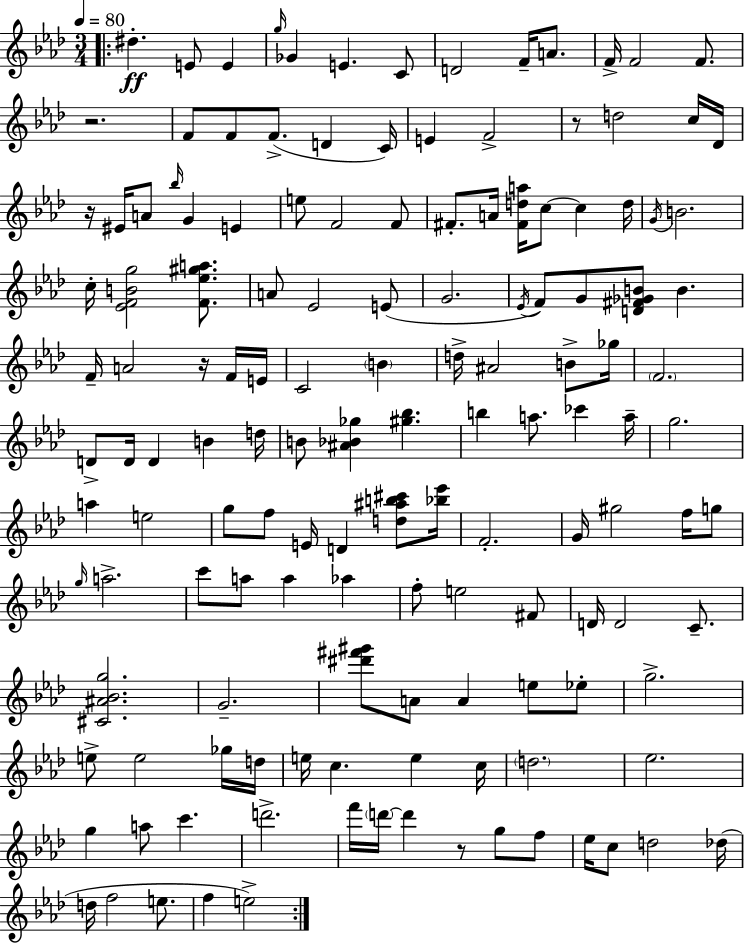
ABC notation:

X:1
T:
M:3/4
L:1/8
Q:1/4=80
K:Fm
|: !ff!.^d3 =E =E2 | {g/2} _G2 =E3 C | =D4 !tenuto!F/2 =A3/2 | !accent!F/2 F4 F3/2 |
z6 | F F (!accent!F3/2 =D2 C/2) | =E2 !accent!F4 | z =d4 c/2 _D/2 |
z/2 ^E/2 =A {b/2} G2 =E2 | =e F4 F | .^F3/2 =A/2 [^F=d=a]/2 c- c2 =d/2 | {/G/2} =B6 |
.c/2 [EF=Bg]4 [Fe^g=a]3/2 | =A E4 (=E | G6 | {/E/2} F) G [=D^F_G=B] =B3 |
!tenuto!F/2 =A4 z/2 F/2 =E/2 | C4 =B2 | !accent!=d/2 ^A4 !accent!=B _g/2 | F6 |
!accent!=D =D/2 =D2 =B2 =d/2 | =B [^A_B_g]2 [^g_b]3 | =b2 =a3/2 _c'2 !tenuto!=a/2 | g6 |
=a2 =e4 | g f =E/2 =D2 [=d^a=b^c'] [_b_e']/2 | .F6 | G/2 ^g4 f/2 =g |
{g/2} !accent!=a6 | c' =a =a2 _a2 | .f =e4 ^F | =D/2 =D4 !tenuto!C3/2 |
[^C^ABg]6 | !tenuto!G6 | [^d'^f'^g'] =A =A2 =e ._e | !accent!g6 |
!accent!=e =e4 _g/2 =d/2 | =e/2 c3 =e2 c/2 | =d6 | e6 |
g2 =a c'3 | !accent!=d'6 | f'/2 =d'/2- =d'2 z g f | e/2 c =d4 (_d/2 |
=d/2 f4 =e3/2 | f2 !accent!=e4) :|